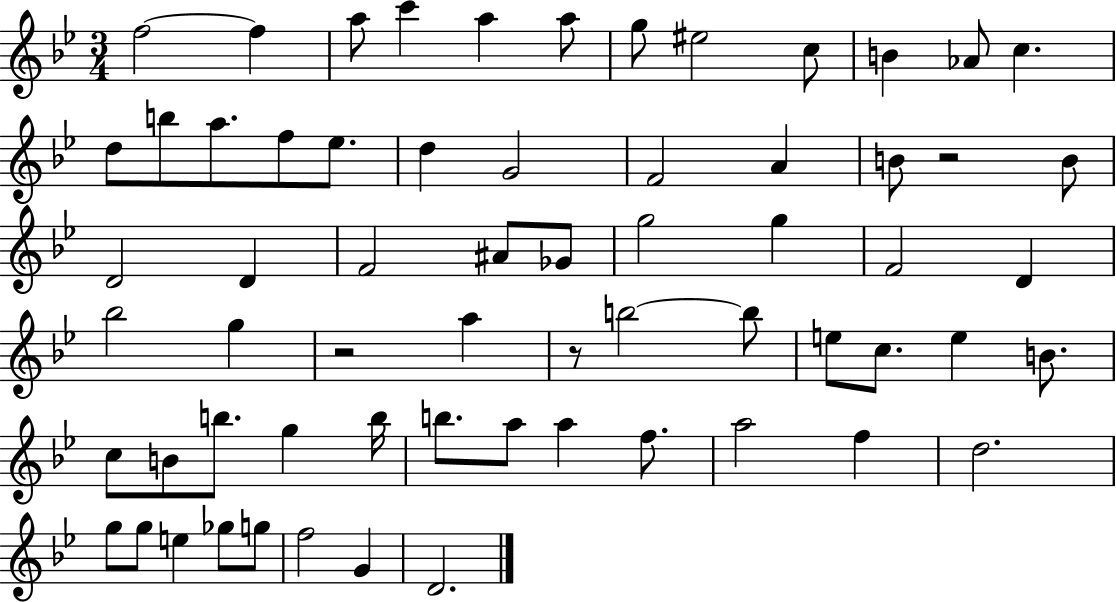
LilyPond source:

{
  \clef treble
  \numericTimeSignature
  \time 3/4
  \key bes \major
  f''2~ f''4 | a''8 c'''4 a''4 a''8 | g''8 eis''2 c''8 | b'4 aes'8 c''4. | \break d''8 b''8 a''8. f''8 ees''8. | d''4 g'2 | f'2 a'4 | b'8 r2 b'8 | \break d'2 d'4 | f'2 ais'8 ges'8 | g''2 g''4 | f'2 d'4 | \break bes''2 g''4 | r2 a''4 | r8 b''2~ b''8 | e''8 c''8. e''4 b'8. | \break c''8 b'8 b''8. g''4 b''16 | b''8. a''8 a''4 f''8. | a''2 f''4 | d''2. | \break g''8 g''8 e''4 ges''8 g''8 | f''2 g'4 | d'2. | \bar "|."
}